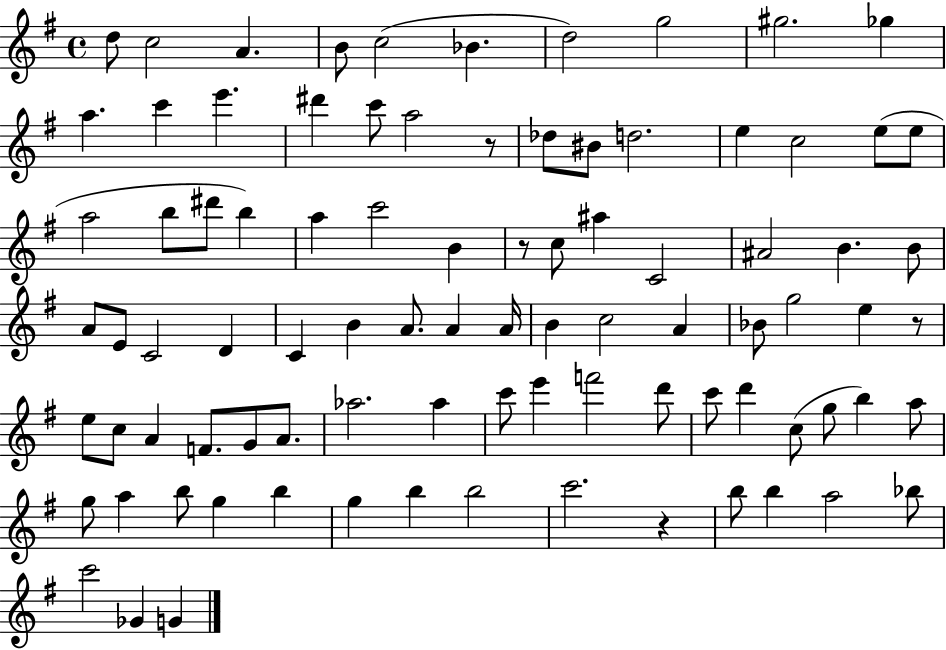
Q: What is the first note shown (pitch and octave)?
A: D5